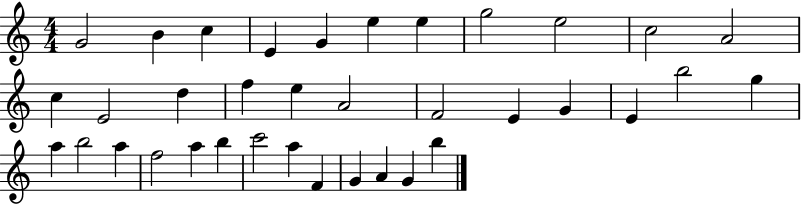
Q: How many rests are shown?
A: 0